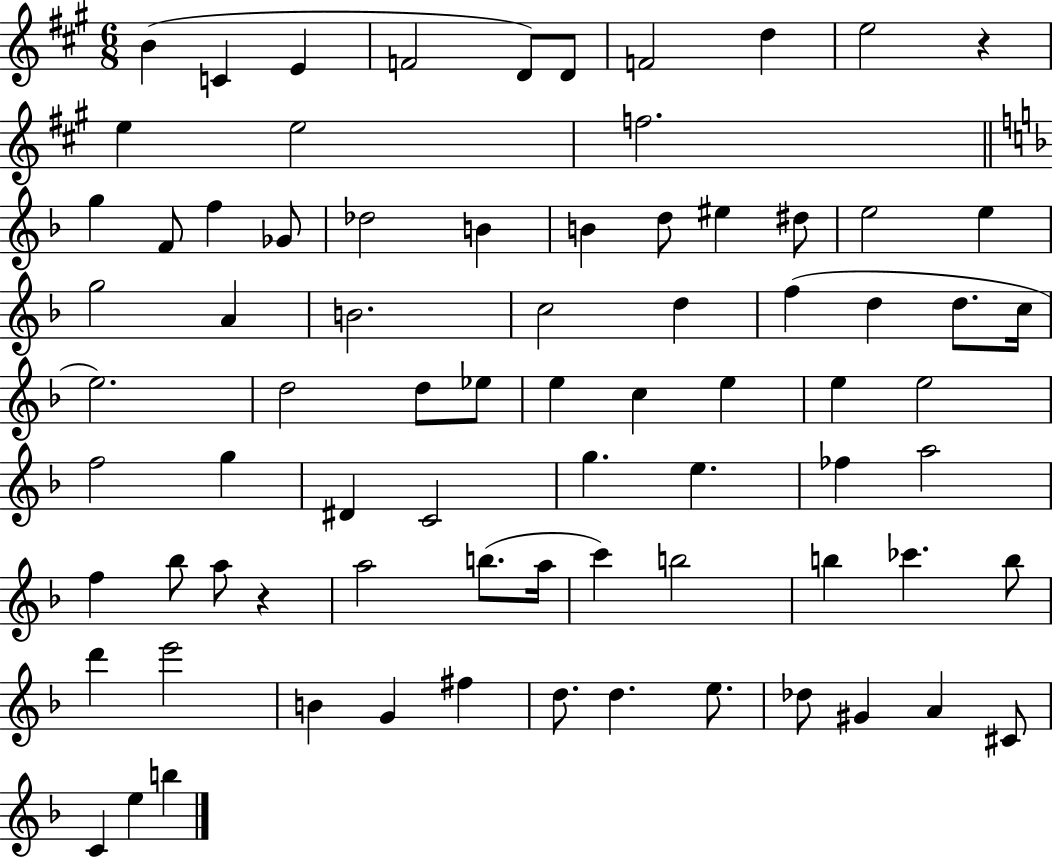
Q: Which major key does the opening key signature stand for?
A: A major